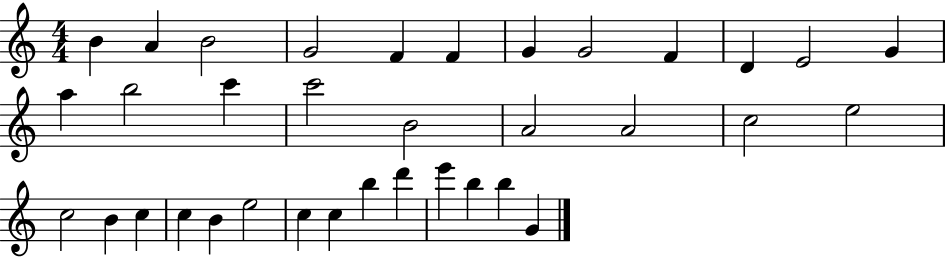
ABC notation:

X:1
T:
M:4/4
L:1/8
K:C
B2 A2 B4 | G4 F2 F2 | G2 G4 F2 | D2 E4 G2 |
a2 b4 c'2 | c'4 B4 | A4 A4 | c4 e4 |
c4 B2 c2 | c2 B2 e4 | c2 c2 b2 d'2 | e'2 b2 b2 G2 |]